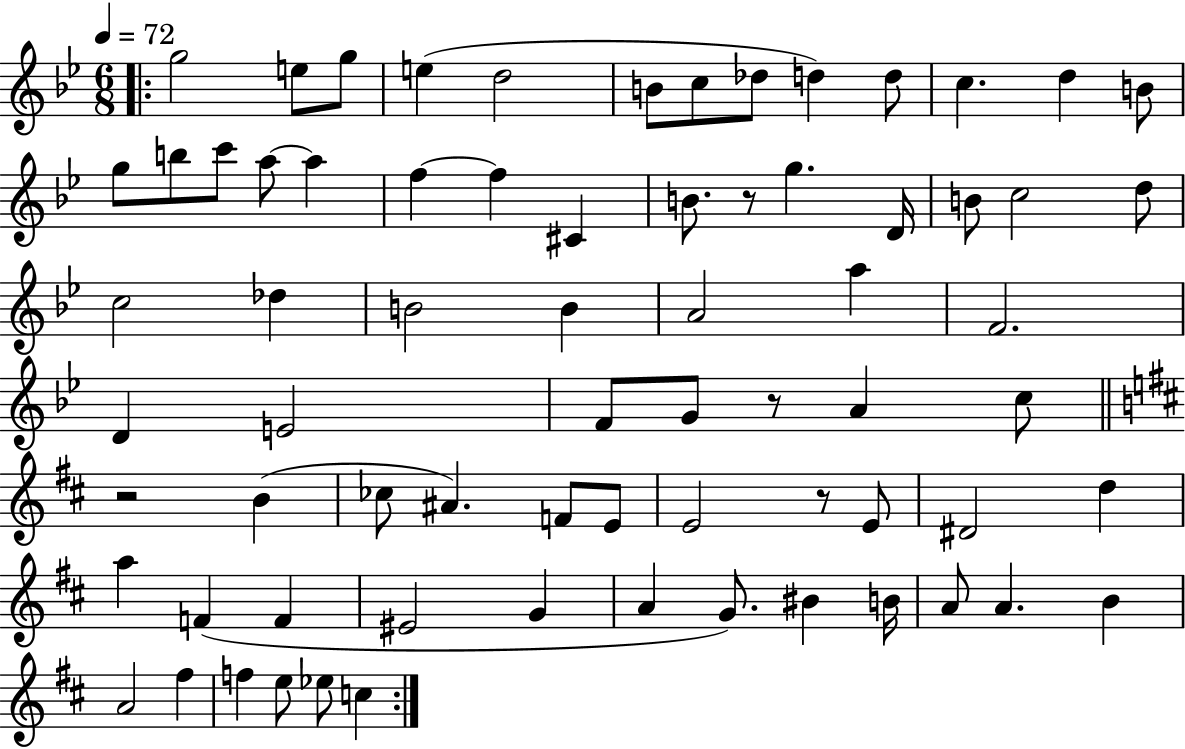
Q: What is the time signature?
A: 6/8